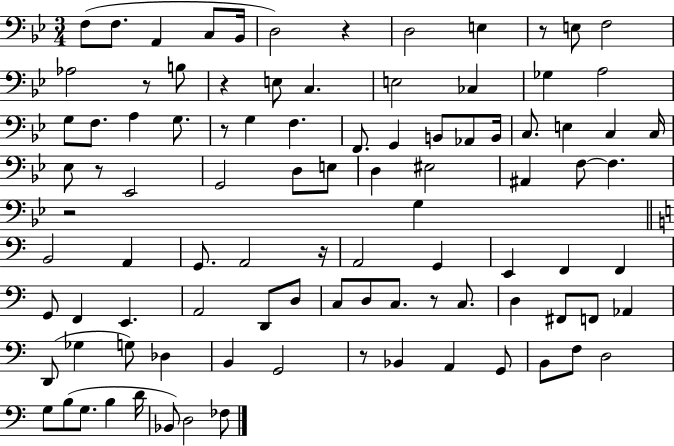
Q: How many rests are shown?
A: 10